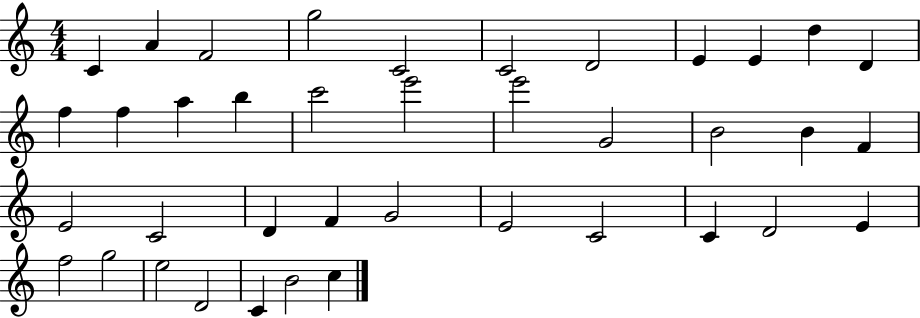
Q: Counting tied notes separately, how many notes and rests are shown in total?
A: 39